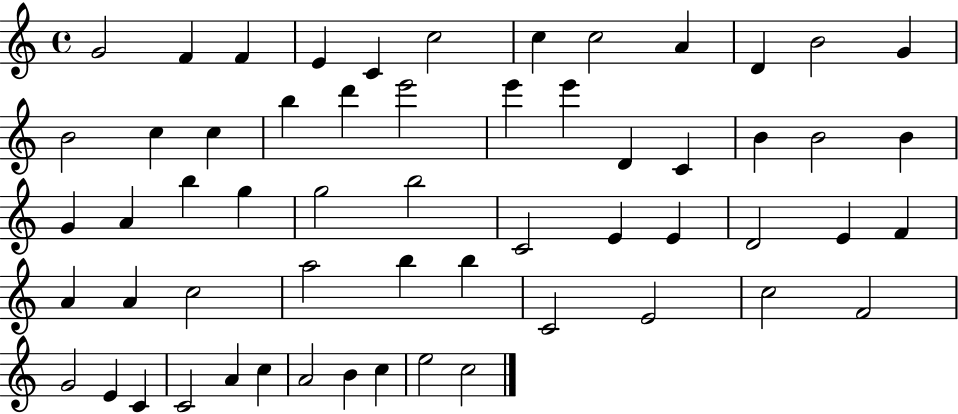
X:1
T:
M:C
L:1/8
K:C
G4 F2 F2 | E2 C2 c4 | c2 c4 A2 | D2 B4 G2 |
B4 c2 c2 | b2 d'2 e'4 | e'2 e'2 D2 C2 | B2 B4 B2 |
G2 A2 b2 g2 | g4 b4 | C4 E2 E2 | D4 E2 F2 |
A2 A2 c4 | a4 b2 b2 | C4 E4 | c4 F4 |
G4 E2 C2 | C4 A2 c2 | A4 B2 c2 | e4 c4 |]